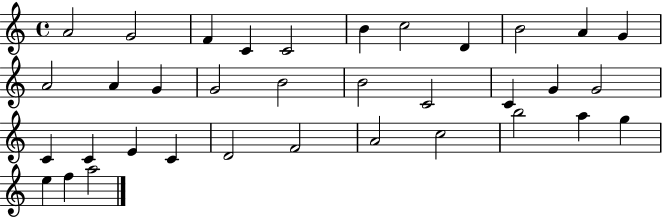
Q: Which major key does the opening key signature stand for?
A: C major